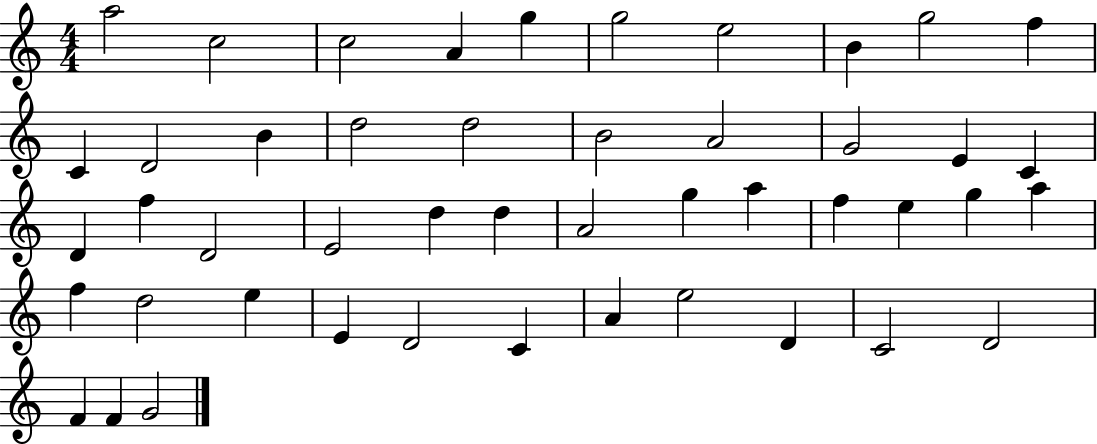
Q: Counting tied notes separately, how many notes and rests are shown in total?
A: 47